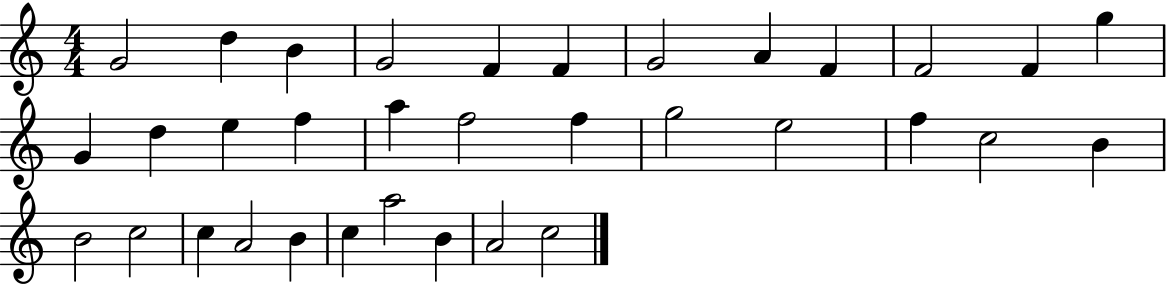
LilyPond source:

{
  \clef treble
  \numericTimeSignature
  \time 4/4
  \key c \major
  g'2 d''4 b'4 | g'2 f'4 f'4 | g'2 a'4 f'4 | f'2 f'4 g''4 | \break g'4 d''4 e''4 f''4 | a''4 f''2 f''4 | g''2 e''2 | f''4 c''2 b'4 | \break b'2 c''2 | c''4 a'2 b'4 | c''4 a''2 b'4 | a'2 c''2 | \break \bar "|."
}